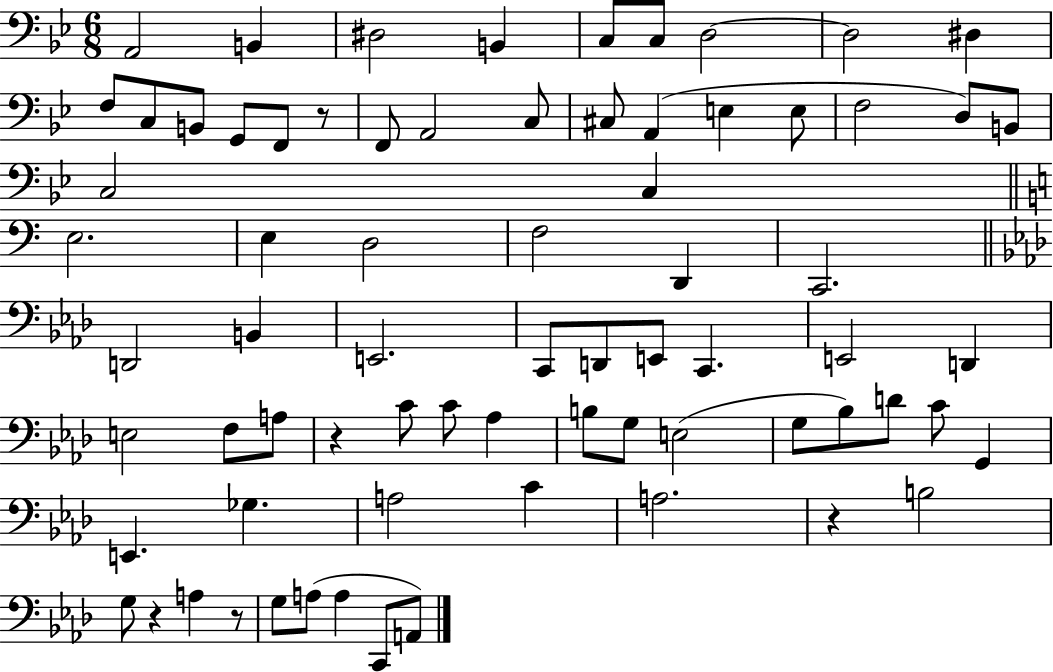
A2/h B2/q D#3/h B2/q C3/e C3/e D3/h D3/h D#3/q F3/e C3/e B2/e G2/e F2/e R/e F2/e A2/h C3/e C#3/e A2/q E3/q E3/e F3/h D3/e B2/e C3/h C3/q E3/h. E3/q D3/h F3/h D2/q C2/h. D2/h B2/q E2/h. C2/e D2/e E2/e C2/q. E2/h D2/q E3/h F3/e A3/e R/q C4/e C4/e Ab3/q B3/e G3/e E3/h G3/e Bb3/e D4/e C4/e G2/q E2/q. Gb3/q. A3/h C4/q A3/h. R/q B3/h G3/e R/q A3/q R/e G3/e A3/e A3/q C2/e A2/e